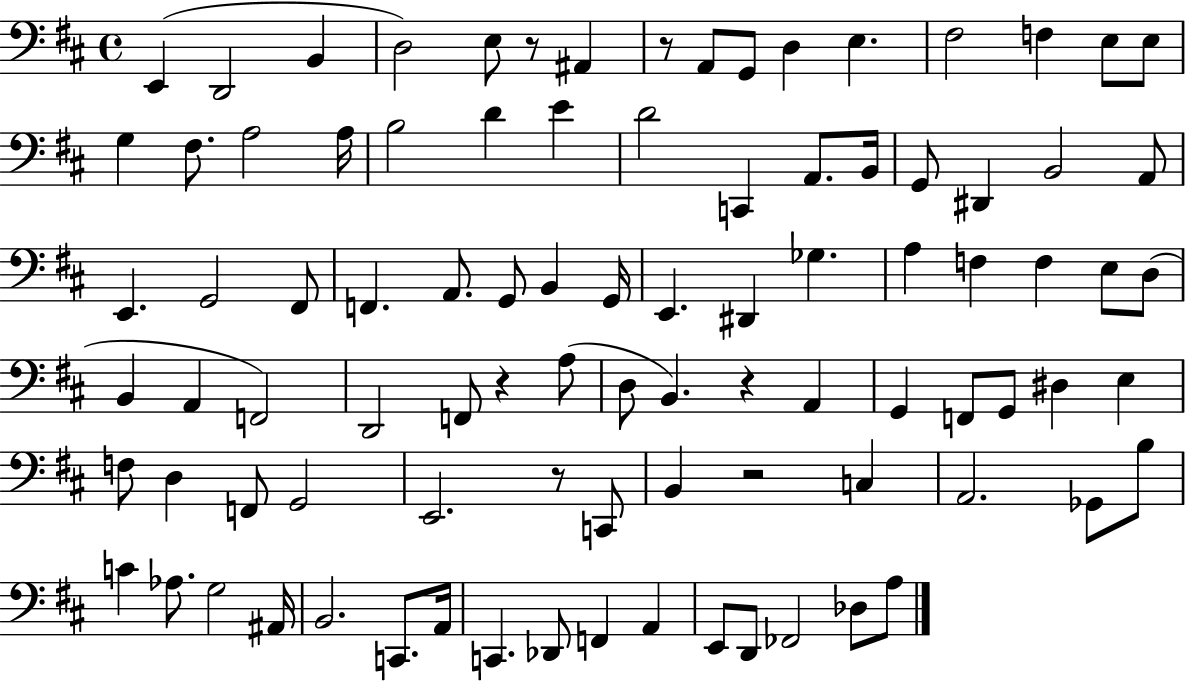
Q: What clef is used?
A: bass